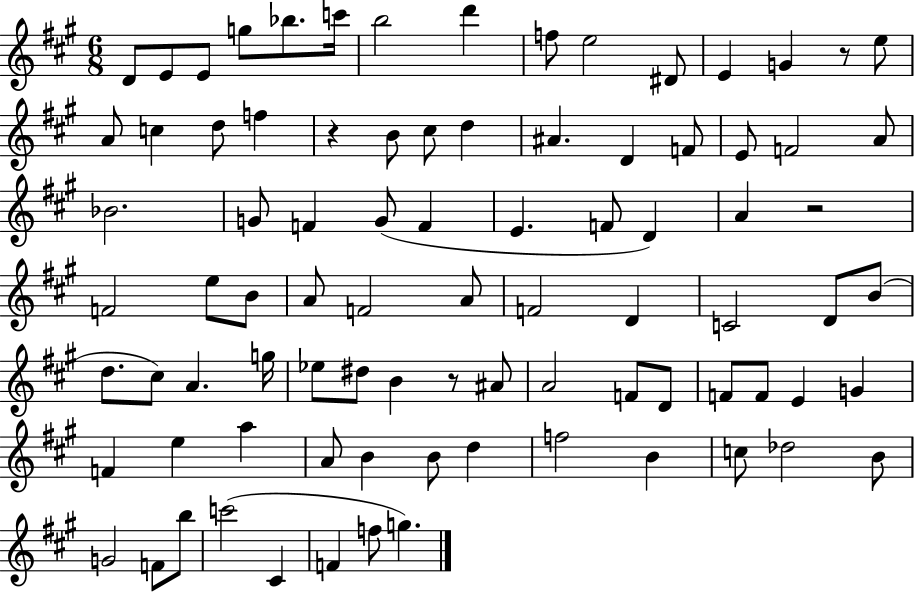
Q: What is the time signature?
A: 6/8